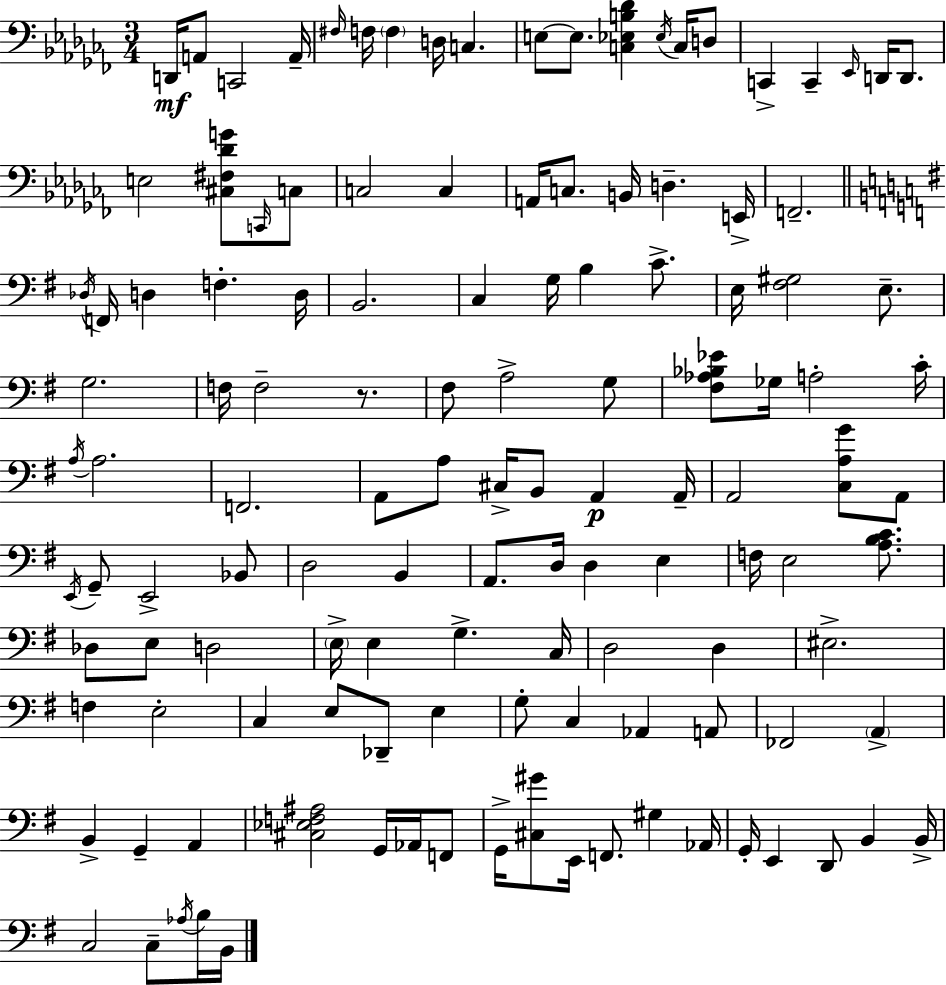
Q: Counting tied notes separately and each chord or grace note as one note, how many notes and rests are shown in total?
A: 126